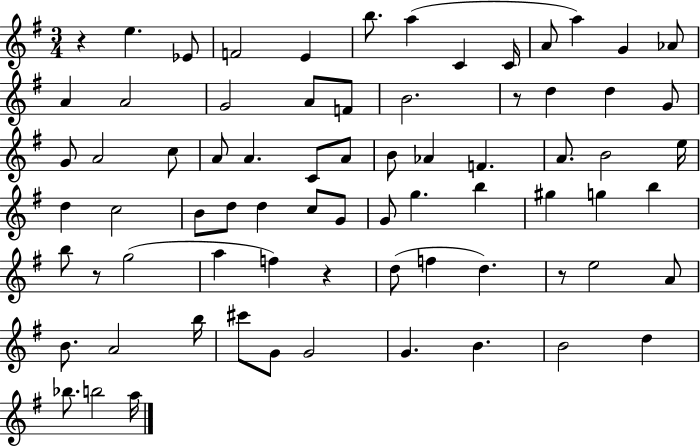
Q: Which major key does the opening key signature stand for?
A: G major